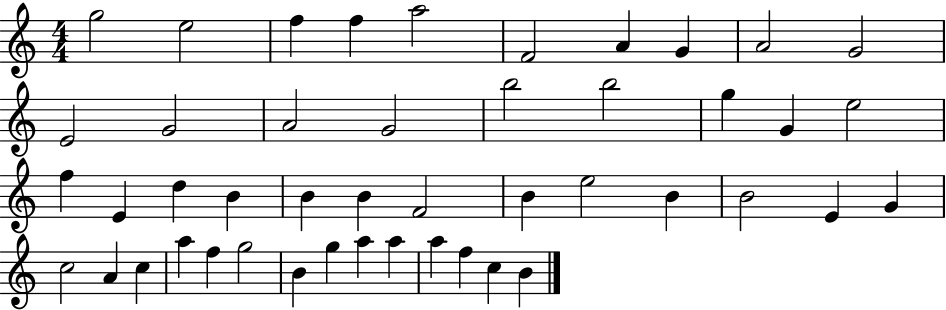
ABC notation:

X:1
T:
M:4/4
L:1/8
K:C
g4 e4 | f2 f2 a4 | F4 A2 G2 | A4 G4 |
E4 G4 | A4 G4 | b4 b4 | g2 G2 e4 |
f2 E2 d2 B2 | B2 B2 F4 | B2 e4 B2 | B4 E2 G2 |
c4 A2 c2 | a2 f2 g4 | B2 g2 a2 a2 | a2 f2 c2 B2 |]